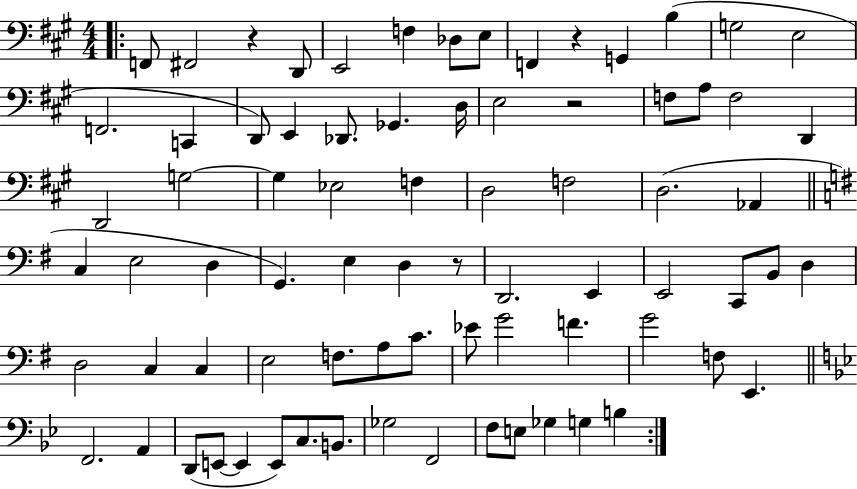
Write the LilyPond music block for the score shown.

{
  \clef bass
  \numericTimeSignature
  \time 4/4
  \key a \major
  \repeat volta 2 { \bar ".|:" f,8 fis,2 r4 d,8 | e,2 f4 des8 e8 | f,4 r4 g,4 b4( | g2 e2 | \break f,2. c,4 | d,8) e,4 des,8. ges,4. d16 | e2 r2 | f8 a8 f2 d,4 | \break d,2 g2~ | g4 ees2 f4 | d2 f2 | d2.( aes,4 | \break \bar "||" \break \key g \major c4 e2 d4 | g,4.) e4 d4 r8 | d,2. e,4 | e,2 c,8 b,8 d4 | \break d2 c4 c4 | e2 f8. a8 c'8. | ees'8 g'2 f'4. | g'2 f8 e,4. | \break \bar "||" \break \key g \minor f,2. a,4 | d,8( e,8~ e,4 e,8) c8. b,8. | ges2 f,2 | f8 e8 ges4 g4 b4 | \break }
}